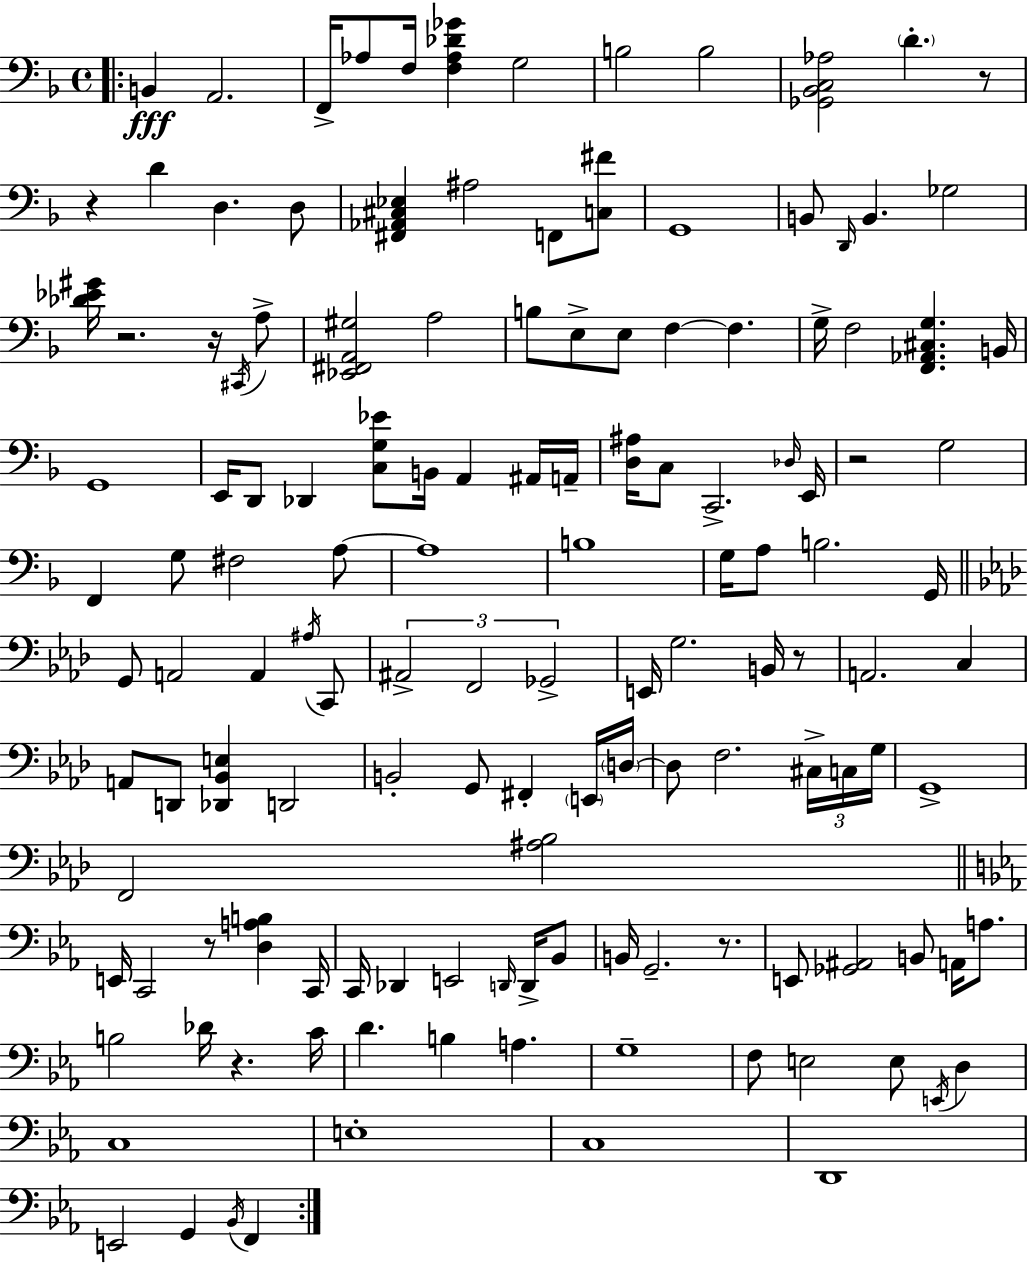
{
  \clef bass
  \time 4/4
  \defaultTimeSignature
  \key d \minor
  \repeat volta 2 { \bar ".|:" b,4\fff a,2. | f,16-> aes8 f16 <f aes des' ges'>4 g2 | b2 b2 | <ges, bes, c aes>2 \parenthesize d'4.-. r8 | \break r4 d'4 d4. d8 | <fis, aes, cis ees>4 ais2 f,8 <c fis'>8 | g,1 | b,8 \grace { d,16 } b,4. ges2 | \break <des' ees' gis'>16 r2. r16 \acciaccatura { cis,16 } a8-> | <ees, fis, a, gis>2 a2 | b8 e8-> e8 f4~ f4. | g16-> f2 <f, aes, cis g>4. b,16 | \break g,1 | e,16 d,8 des,4 <c g ees'>8 b,16 a,4 ais,16 a,16-- | <d ais>16 c8 c,2.-> \grace { des16 } e,16 | r2 g2 | \break f,4 g8 fis2 a8~ | a1 | b1 | g16 a8 b2. g,16 | \break \bar "||" \break \key f \minor g,8 a,2 a,4 \acciaccatura { ais16 } c,8 | \tuplet 3/2 { ais,2-> f,2 ges,2-> } | e,16 g2. b,16 r8 | a,2. c4 | \break a,8 d,8 <des, bes, e>4 d,2 | b,2-. g,8 fis,4-. \parenthesize e,16 \parenthesize d16~ | d8 f2. \tuplet 3/2 { cis16-> c16 g16 } | g,1-> | \break f,2 <ais bes>2 | \bar "||" \break \key c \minor e,16 c,2 r8 <d a b>4 c,16 | c,16 des,4 e,2 \grace { d,16 } d,16-> bes,8 | b,16 g,2.-- r8. | e,8 <ges, ais,>2 b,8 a,16 a8. | \break b2 des'16 r4. c'16 | d'4. b4 a4. | g1-- | f8 e2 e8 \acciaccatura { e,16 } d4 | \break c1 | e1-. | c1 | d,1 | \break e,2 g,4 \acciaccatura { bes,16 } f,4 | }
}